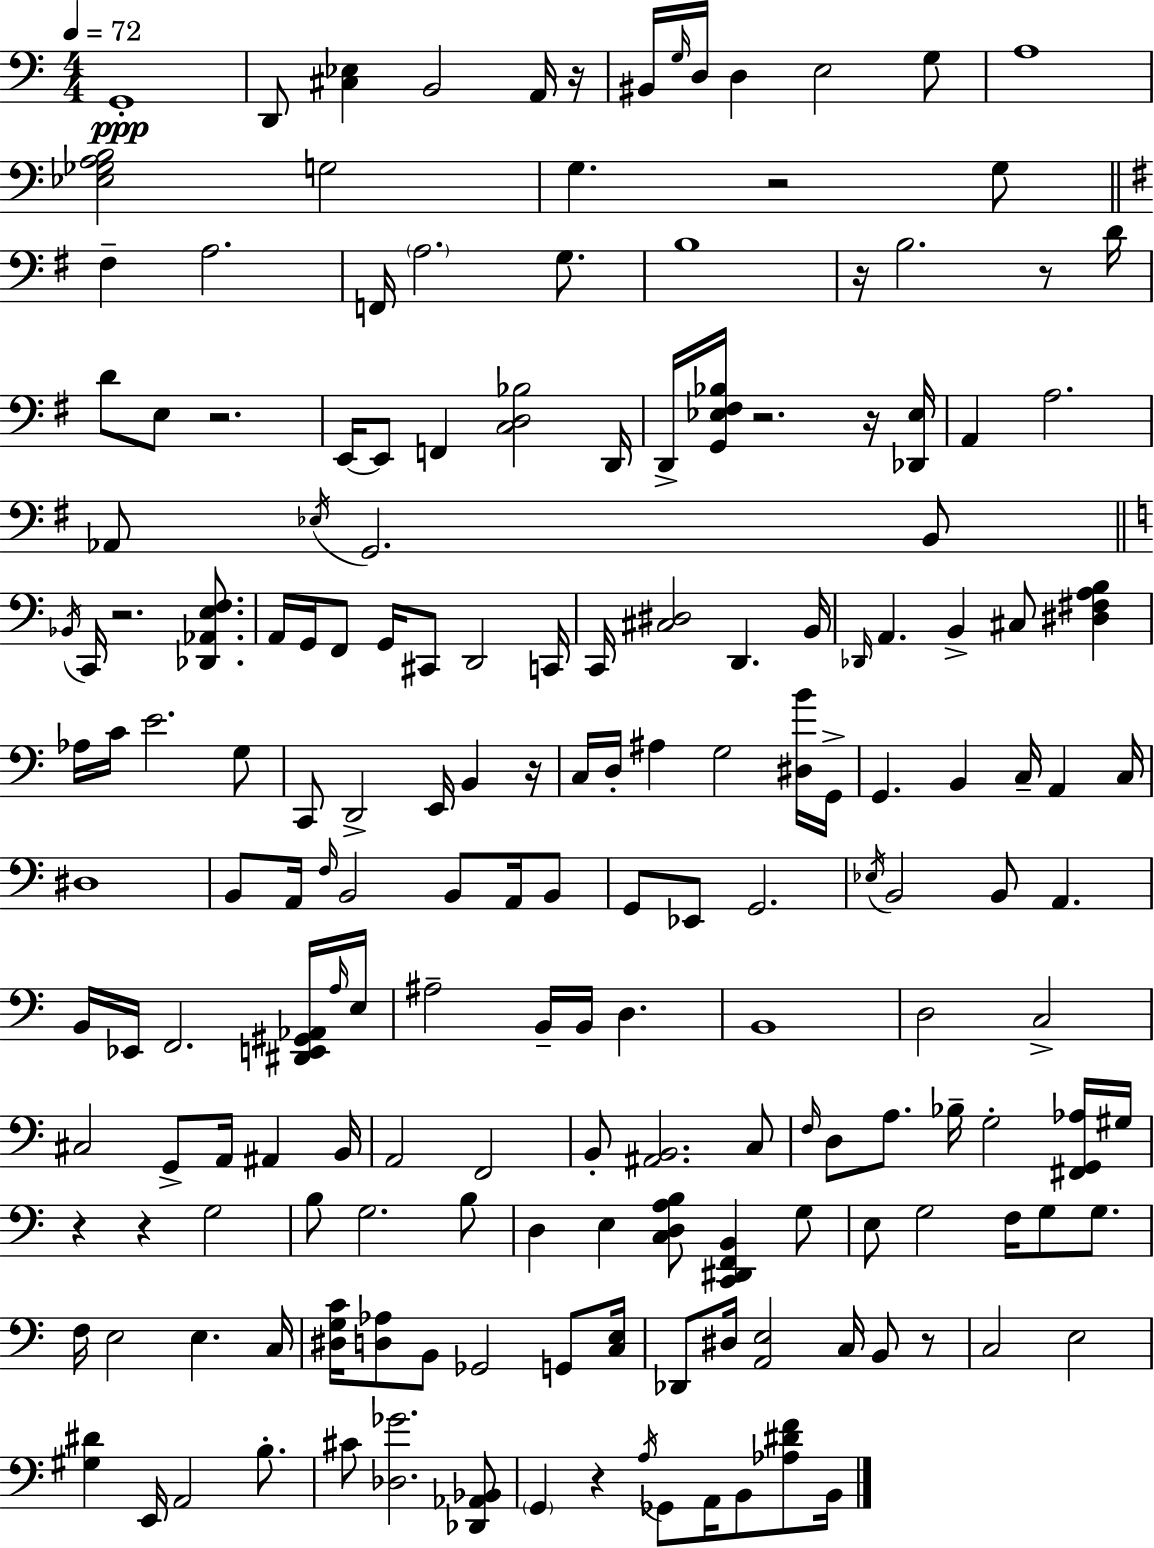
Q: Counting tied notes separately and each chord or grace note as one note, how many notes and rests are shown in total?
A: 181